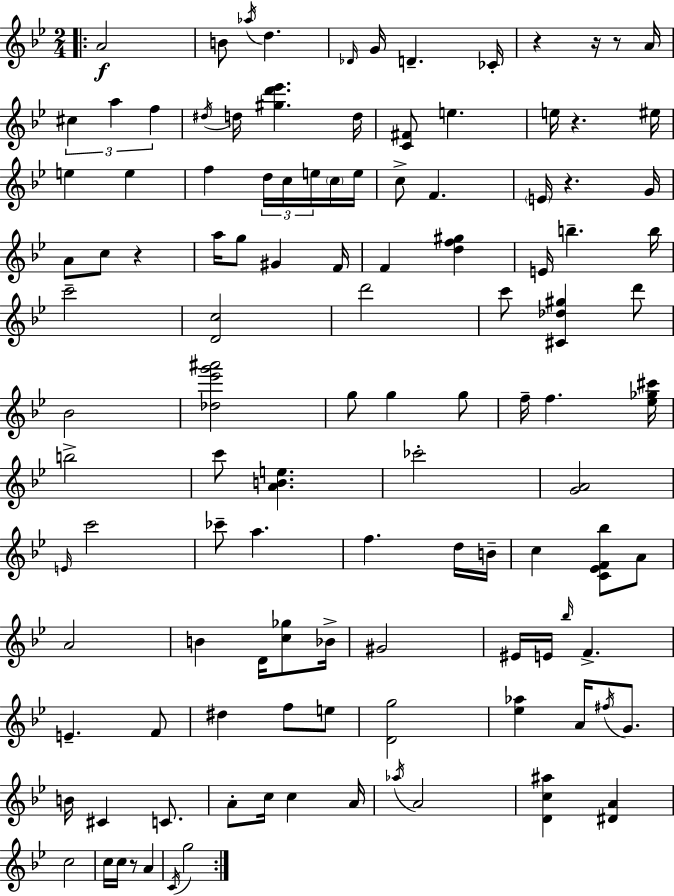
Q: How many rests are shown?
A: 7